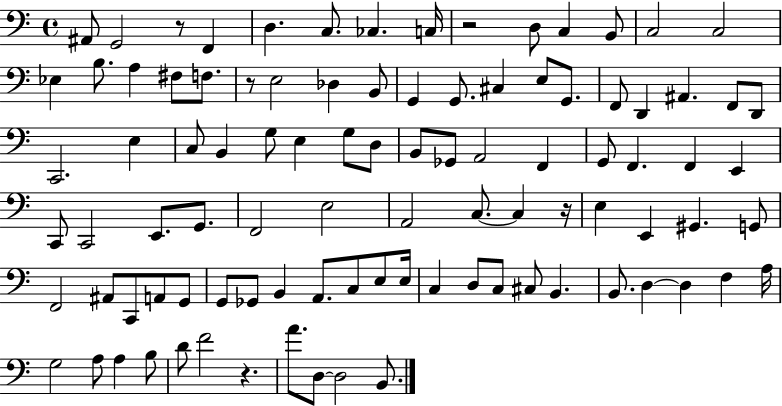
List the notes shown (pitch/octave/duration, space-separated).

A#2/e G2/h R/e F2/q D3/q. C3/e. Cb3/q. C3/s R/h D3/e C3/q B2/e C3/h C3/h Eb3/q B3/e. A3/q F#3/e F3/e. R/e E3/h Db3/q B2/e G2/q G2/e. C#3/q E3/e G2/e. F2/e D2/q A#2/q. F2/e D2/e C2/h. E3/q C3/e B2/q G3/e E3/q G3/e D3/e B2/e Gb2/e A2/h F2/q G2/e F2/q. F2/q E2/q C2/e C2/h E2/e. G2/e. F2/h E3/h A2/h C3/e. C3/q R/s E3/q E2/q G#2/q. G2/e F2/h A#2/e C2/e A2/e G2/e G2/e Gb2/e B2/q A2/e. C3/e E3/e E3/s C3/q D3/e C3/e C#3/e B2/q. B2/e. D3/q D3/q F3/q A3/s G3/h A3/e A3/q B3/e D4/e F4/h R/q. A4/e. D3/e D3/h B2/e.